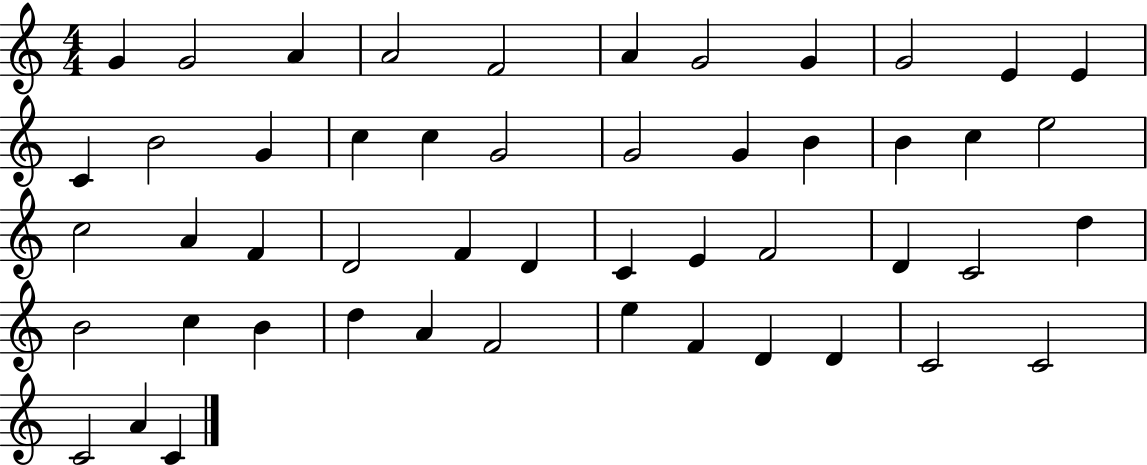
G4/q G4/h A4/q A4/h F4/h A4/q G4/h G4/q G4/h E4/q E4/q C4/q B4/h G4/q C5/q C5/q G4/h G4/h G4/q B4/q B4/q C5/q E5/h C5/h A4/q F4/q D4/h F4/q D4/q C4/q E4/q F4/h D4/q C4/h D5/q B4/h C5/q B4/q D5/q A4/q F4/h E5/q F4/q D4/q D4/q C4/h C4/h C4/h A4/q C4/q